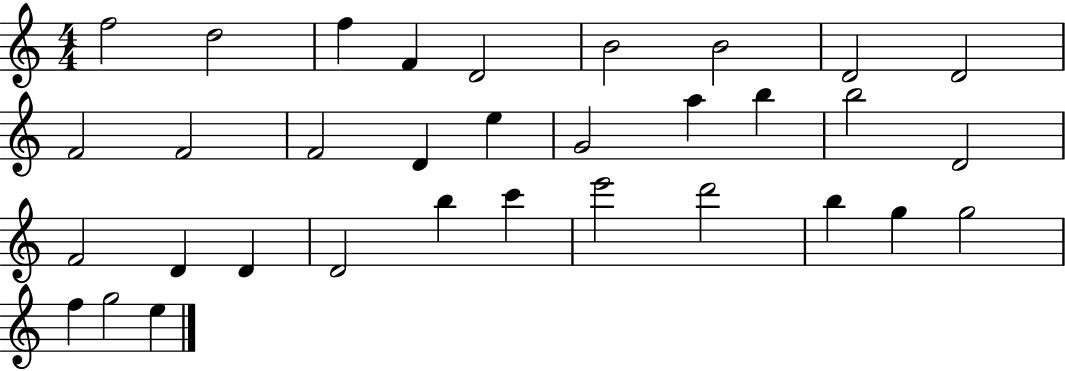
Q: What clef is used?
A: treble